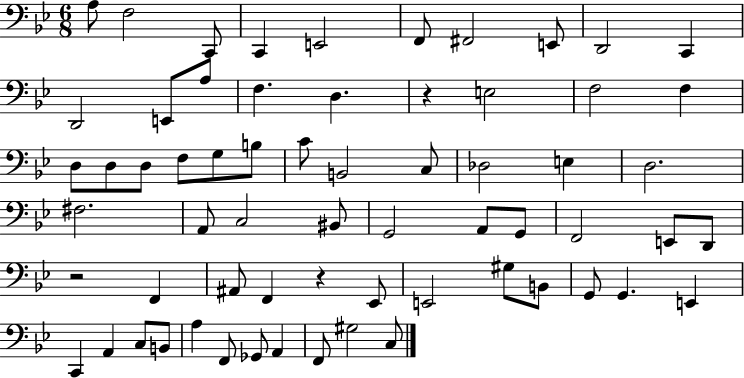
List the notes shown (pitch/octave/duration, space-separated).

A3/e F3/h C2/e C2/q E2/h F2/e F#2/h E2/e D2/h C2/q D2/h E2/e A3/e F3/q. D3/q. R/q E3/h F3/h F3/q D3/e D3/e D3/e F3/e G3/e B3/e C4/e B2/h C3/e Db3/h E3/q D3/h. F#3/h. A2/e C3/h B#2/e G2/h A2/e G2/e F2/h E2/e D2/e R/h F2/q A#2/e F2/q R/q Eb2/e E2/h G#3/e B2/e G2/e G2/q. E2/q C2/q A2/q C3/e B2/e A3/q F2/e Gb2/e A2/q F2/e G#3/h C3/e